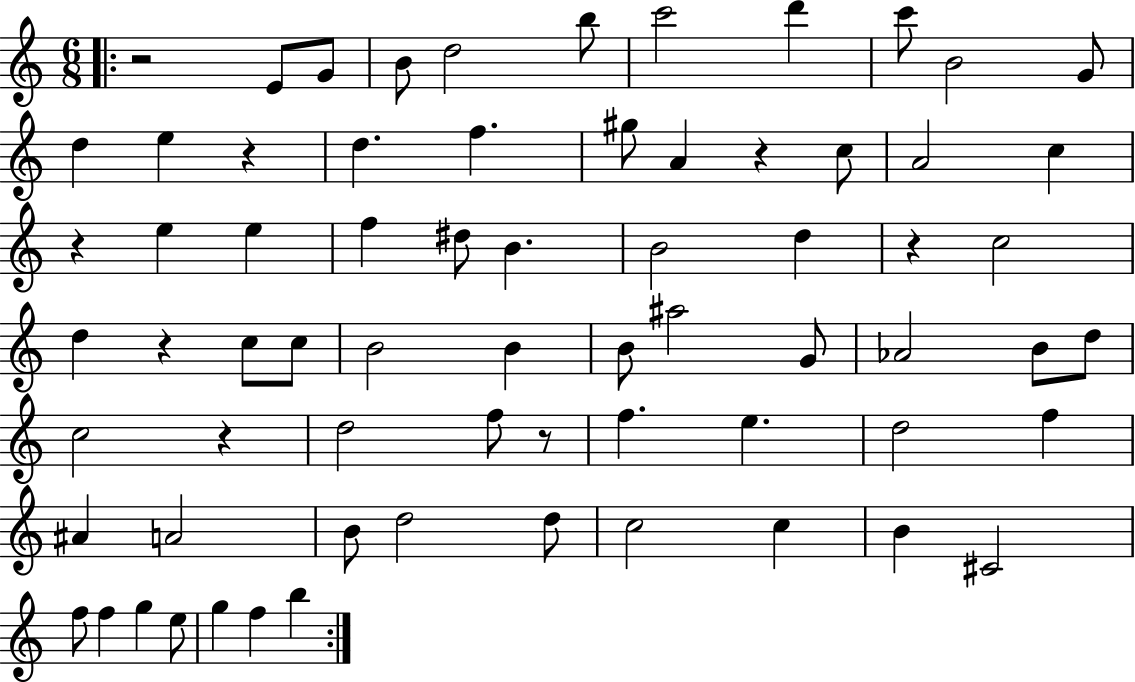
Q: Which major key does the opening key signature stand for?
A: C major